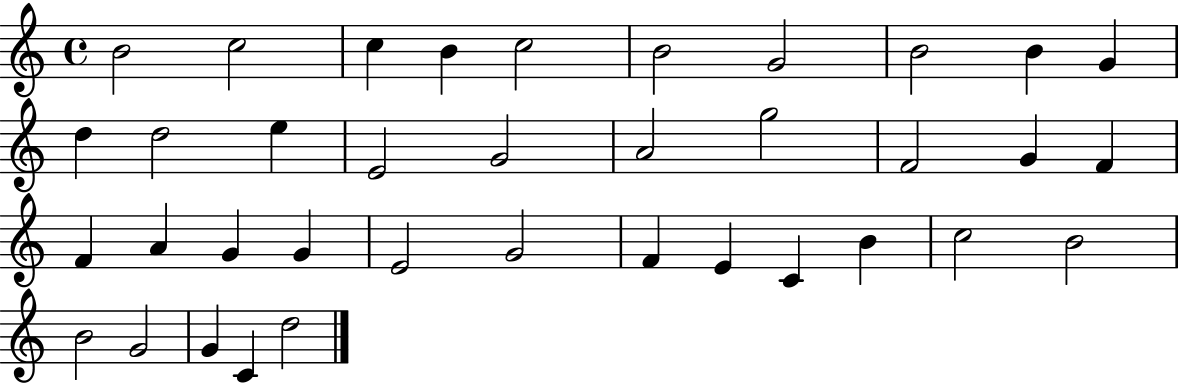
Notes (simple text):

B4/h C5/h C5/q B4/q C5/h B4/h G4/h B4/h B4/q G4/q D5/q D5/h E5/q E4/h G4/h A4/h G5/h F4/h G4/q F4/q F4/q A4/q G4/q G4/q E4/h G4/h F4/q E4/q C4/q B4/q C5/h B4/h B4/h G4/h G4/q C4/q D5/h